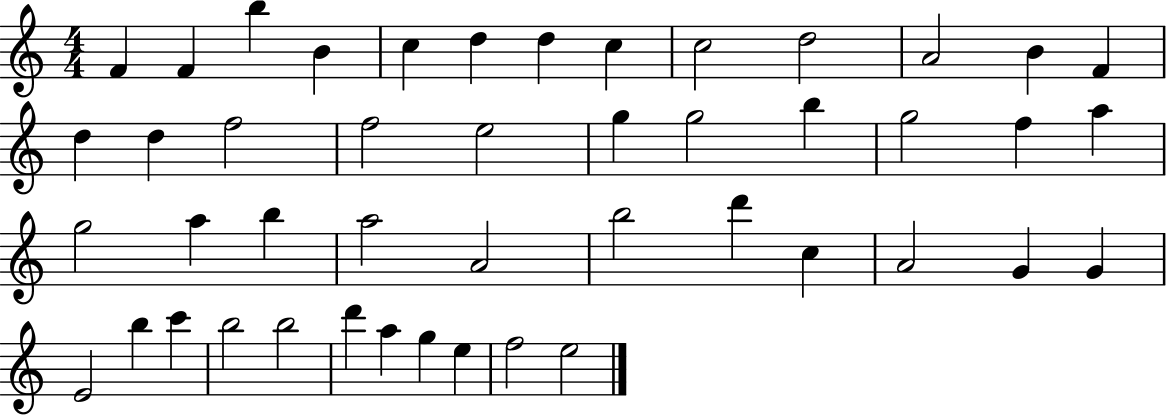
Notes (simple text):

F4/q F4/q B5/q B4/q C5/q D5/q D5/q C5/q C5/h D5/h A4/h B4/q F4/q D5/q D5/q F5/h F5/h E5/h G5/q G5/h B5/q G5/h F5/q A5/q G5/h A5/q B5/q A5/h A4/h B5/h D6/q C5/q A4/h G4/q G4/q E4/h B5/q C6/q B5/h B5/h D6/q A5/q G5/q E5/q F5/h E5/h